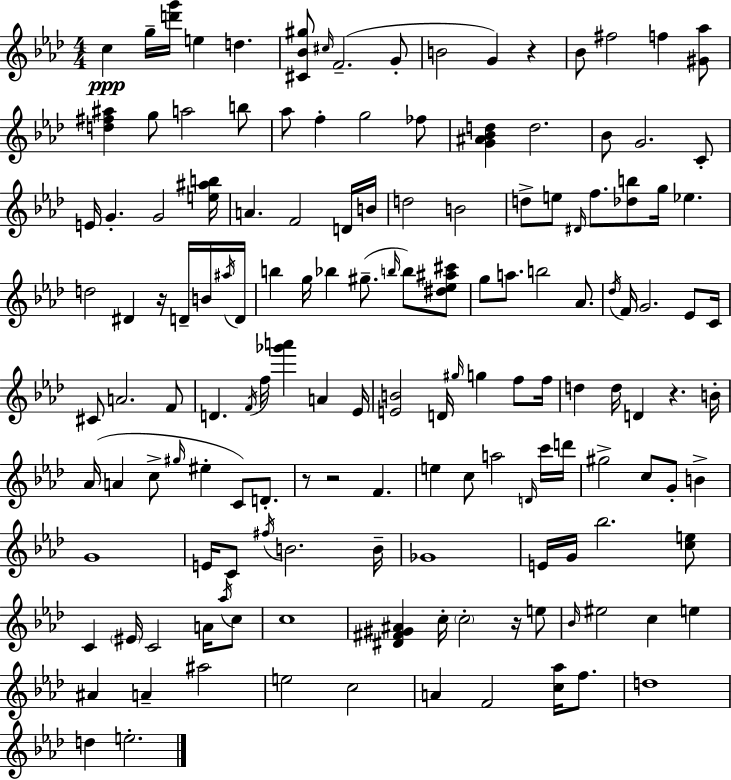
X:1
T:
M:4/4
L:1/8
K:Fm
!ppp!c2 !tenuto!g/2 [=d'g']/2 =e2 =d3 | [^CB^g] {^c/2} (!tenuto!F6 .=G | =B4 G2) z2 | B ^f4 =f2 [^Ga] |
[=d^f^a]2 g =a4 =b | a .f2 g4 _f | [G^AB=d]2 =d6 | B G6 .C |
=E/2 .G3 G4 [=e^a=b]/2 | =A3 F4 =D/2 =B/2 | =d4 =B4 | !accent!=d =e {^D/2} f3/2 [_d=b] g/2 _e3 |
=d4 ^D2 z/2 !tenuto!=D/2 =B/2 {/^a/2} =D/2 | =b2 g/2 _b2 (!tenuto!^g3/2 {=b/2} =b) [^de^a^c'] | g =a3/2 =b4 _A3/2 | {/d/2} F/2 G6 E C/2 |
^C =A6 F | =D3 {/F/2} f/2 [_g'=a']2 =A2 E/2 | [=E=B]4 =D/2 {^g/2} =g2 f f/2 | =d2 =d/2 =D2 z3 .=B/2 |
(A/2 =A2 !accent!c {^g/2} .^e2 C) .=D3/2 | z z4 F3 | =e2 c =a4 {=D/2} c'/2 =d'/2 | !accent!^g4 c .=G !accent!=B2 |
G8 | =E/2 C {/^f/2} =B6 !tenuto!=B/2 | _G8 | =E/2 G/2 b6 [c=e] |
C2 ^E/2 C4 =A/2 {/_a/2} c | c8 | [^D^F^G^A]2 .c/2 .c4 z/2 =e | {B/2} ^e4 c2 =e2 |
^A2 !tenuto!=A2 ^a4 | =e4 c4 | =A2 F4 [c_a]/2 f3/2 | =d8 |
=d2 .=e6 |]